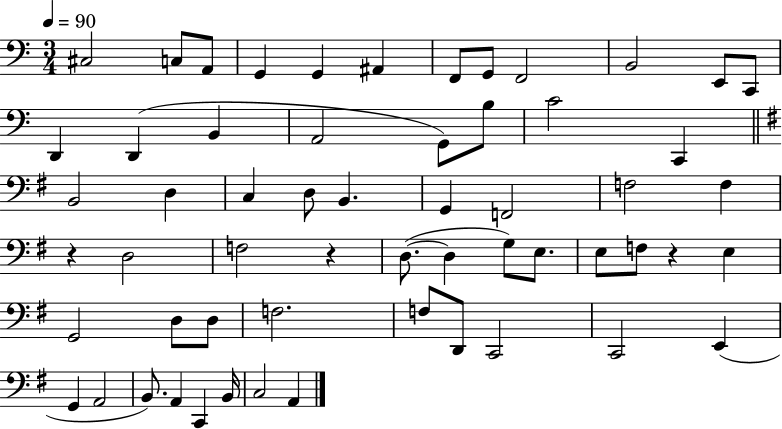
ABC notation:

X:1
T:
M:3/4
L:1/8
Q:1/4=90
K:C clef=bass
^C,4 =C, A,, | G,,2 G,,2 ^A,,2 | F,, G,, F,,4 | B,,4 E,, C,, |
D,,2 (D,,2 B,,2 | A,,4 G,,) B, | C4 C,,2 ||
K:Em clef=bass
B,,4 D,2 | C,2 D, B,,3 | G,,2 =F,,4 | =F,4 =F,2 |
z2 D,4 | =F,4 z2 | (D,3/2- D,2 G,) E,3/2 | E, =F, z2 E,2 |
G,,4 D, D, | =F,6 | =F, D,, C,,4 | C,,4 (E,,2 |
G,,2 A,,4 | B,,3/2) A,,2 C,,2 B,,/2 | C,4 A,,2 |]